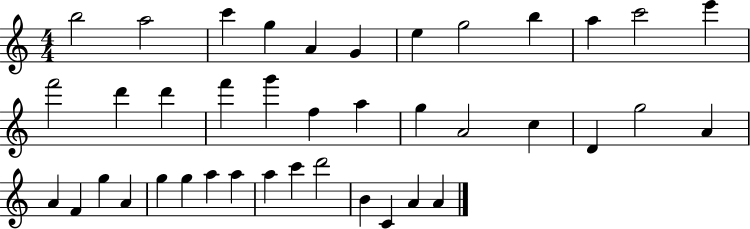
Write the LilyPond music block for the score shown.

{
  \clef treble
  \numericTimeSignature
  \time 4/4
  \key c \major
  b''2 a''2 | c'''4 g''4 a'4 g'4 | e''4 g''2 b''4 | a''4 c'''2 e'''4 | \break f'''2 d'''4 d'''4 | f'''4 g'''4 f''4 a''4 | g''4 a'2 c''4 | d'4 g''2 a'4 | \break a'4 f'4 g''4 a'4 | g''4 g''4 a''4 a''4 | a''4 c'''4 d'''2 | b'4 c'4 a'4 a'4 | \break \bar "|."
}